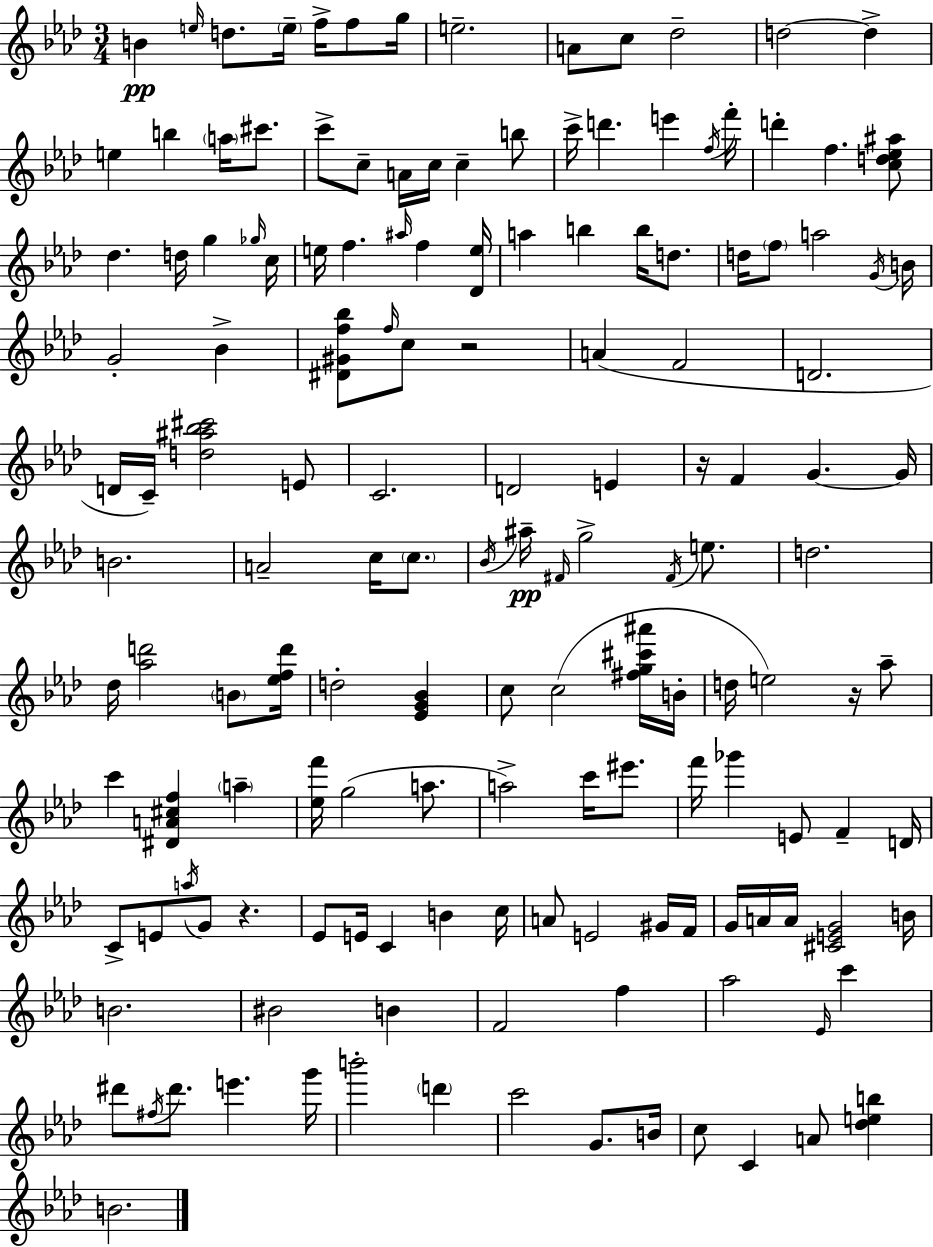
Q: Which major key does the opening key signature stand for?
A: Ab major